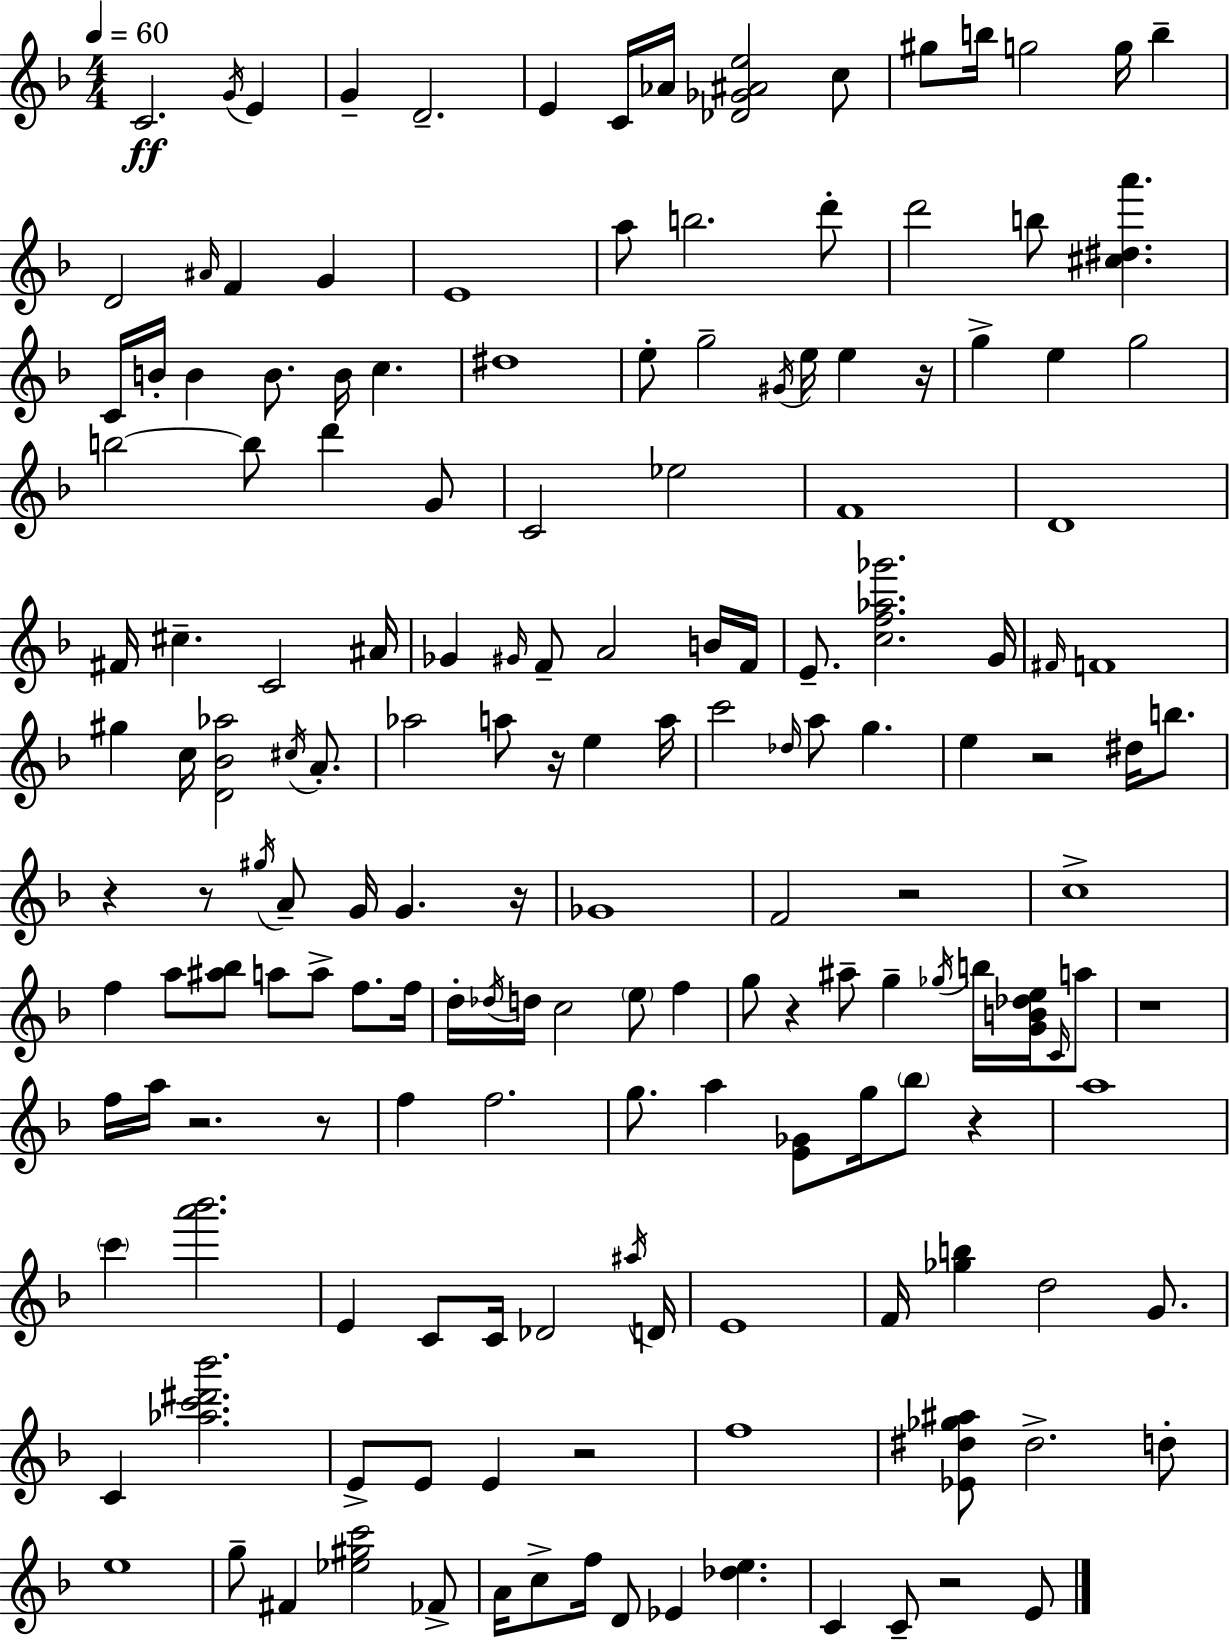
C4/h. {G4/s} E4/q G4/q D4/h. E4/q C4/s Ab4/s [Db4,Gb4,A#4,E5]/h C5/e G#5/e B5/s G5/h G5/s B5/q D4/h {A#4/s} F4/q G4/q E4/w A5/e B5/h. D6/e D6/h B5/e [C#5,D#5,A6]/q. C4/s B4/s B4/q B4/e. B4/s C5/q. D#5/w E5/e G5/h {G#4/s} E5/s E5/q R/s G5/q E5/q G5/h B5/h B5/e D6/q G4/e C4/h Eb5/h F4/w D4/w F#4/s C#5/q. C4/h A#4/s Gb4/q {G#4/s} F4/e A4/h B4/s F4/s E4/e. [C5,F5,Ab5,Gb6]/h. G4/s {F#4/s} F4/w G#5/q C5/s [D4,Bb4,Ab5]/h {C#5/s} A4/e. Ab5/h A5/e R/s E5/q A5/s C6/h {Db5/s} A5/e G5/q. E5/q R/h D#5/s B5/e. R/q R/e {G#5/s} A4/e G4/s G4/q. R/s Gb4/w F4/h R/h C5/w F5/q A5/e [A#5,Bb5]/e A5/e A5/e F5/e. F5/s D5/s {Db5/s} D5/s C5/h E5/e F5/q G5/e R/q A#5/e G5/q {Gb5/s} B5/s [G4,B4,Db5,E5]/s {C4/s} A5/e R/w F5/s A5/s R/h. R/e F5/q F5/h. G5/e. A5/q [E4,Gb4]/e G5/s Bb5/e R/q A5/w C6/q [A6,Bb6]/h. E4/q C4/e C4/s Db4/h {A#5/s} D4/s E4/w F4/s [Gb5,B5]/q D5/h G4/e. C4/q [Ab5,C6,D#6,Bb6]/h. E4/e E4/e E4/q R/h F5/w [Eb4,D#5,Gb5,A#5]/e D#5/h. D5/e E5/w G5/e F#4/q [Eb5,G#5,C6]/h Fb4/e A4/s C5/e F5/s D4/e Eb4/q [Db5,E5]/q. C4/q C4/e R/h E4/e